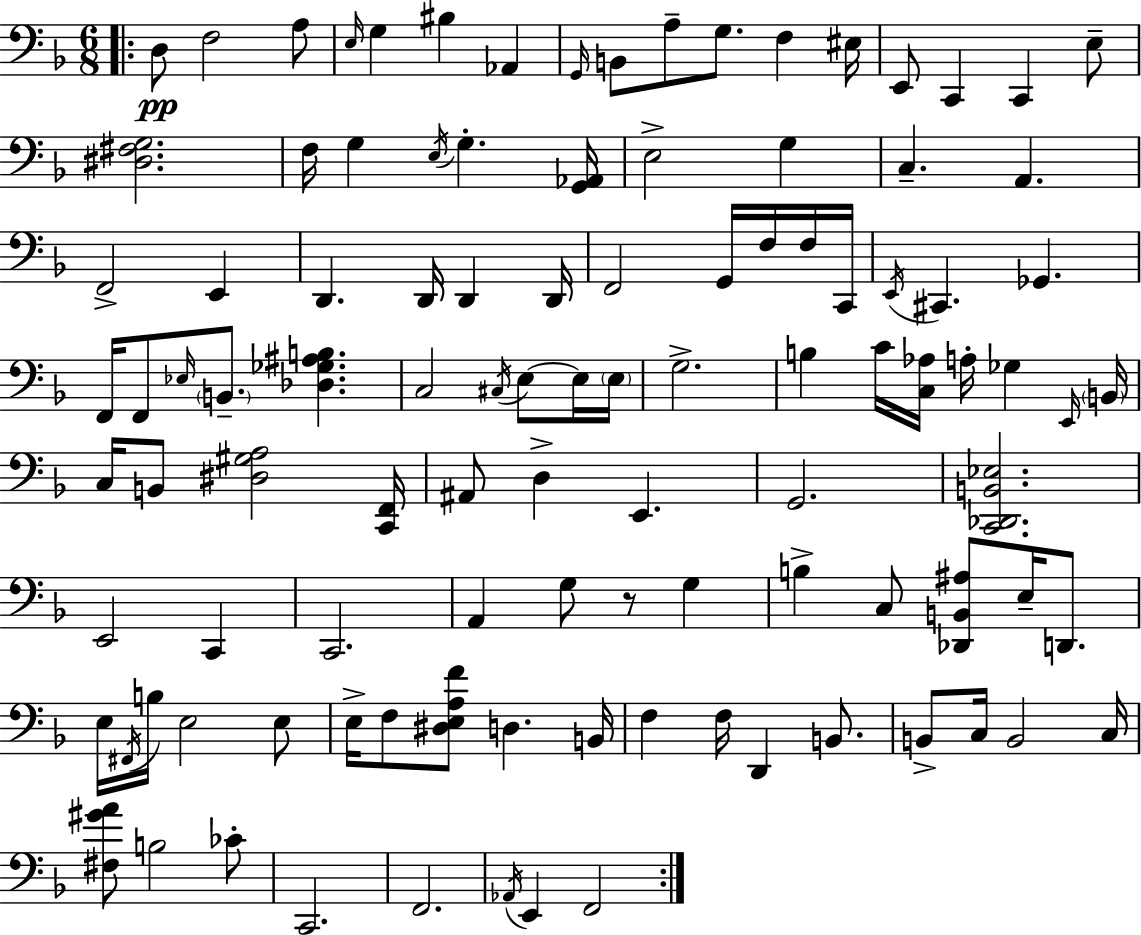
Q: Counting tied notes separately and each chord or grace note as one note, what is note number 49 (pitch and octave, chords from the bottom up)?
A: E3